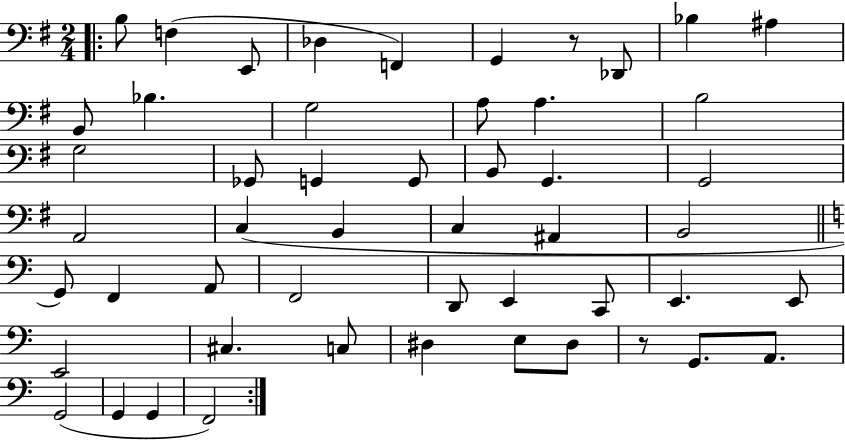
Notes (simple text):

B3/e F3/q E2/e Db3/q F2/q G2/q R/e Db2/e Bb3/q A#3/q B2/e Bb3/q. G3/h A3/e A3/q. B3/h G3/h Gb2/e G2/q G2/e B2/e G2/q. G2/h A2/h C3/q B2/q C3/q A#2/q B2/h G2/e F2/q A2/e F2/h D2/e E2/q C2/e E2/q. E2/e E2/h C#3/q. C3/e D#3/q E3/e D#3/e R/e G2/e. A2/e. G2/h G2/q G2/q F2/h